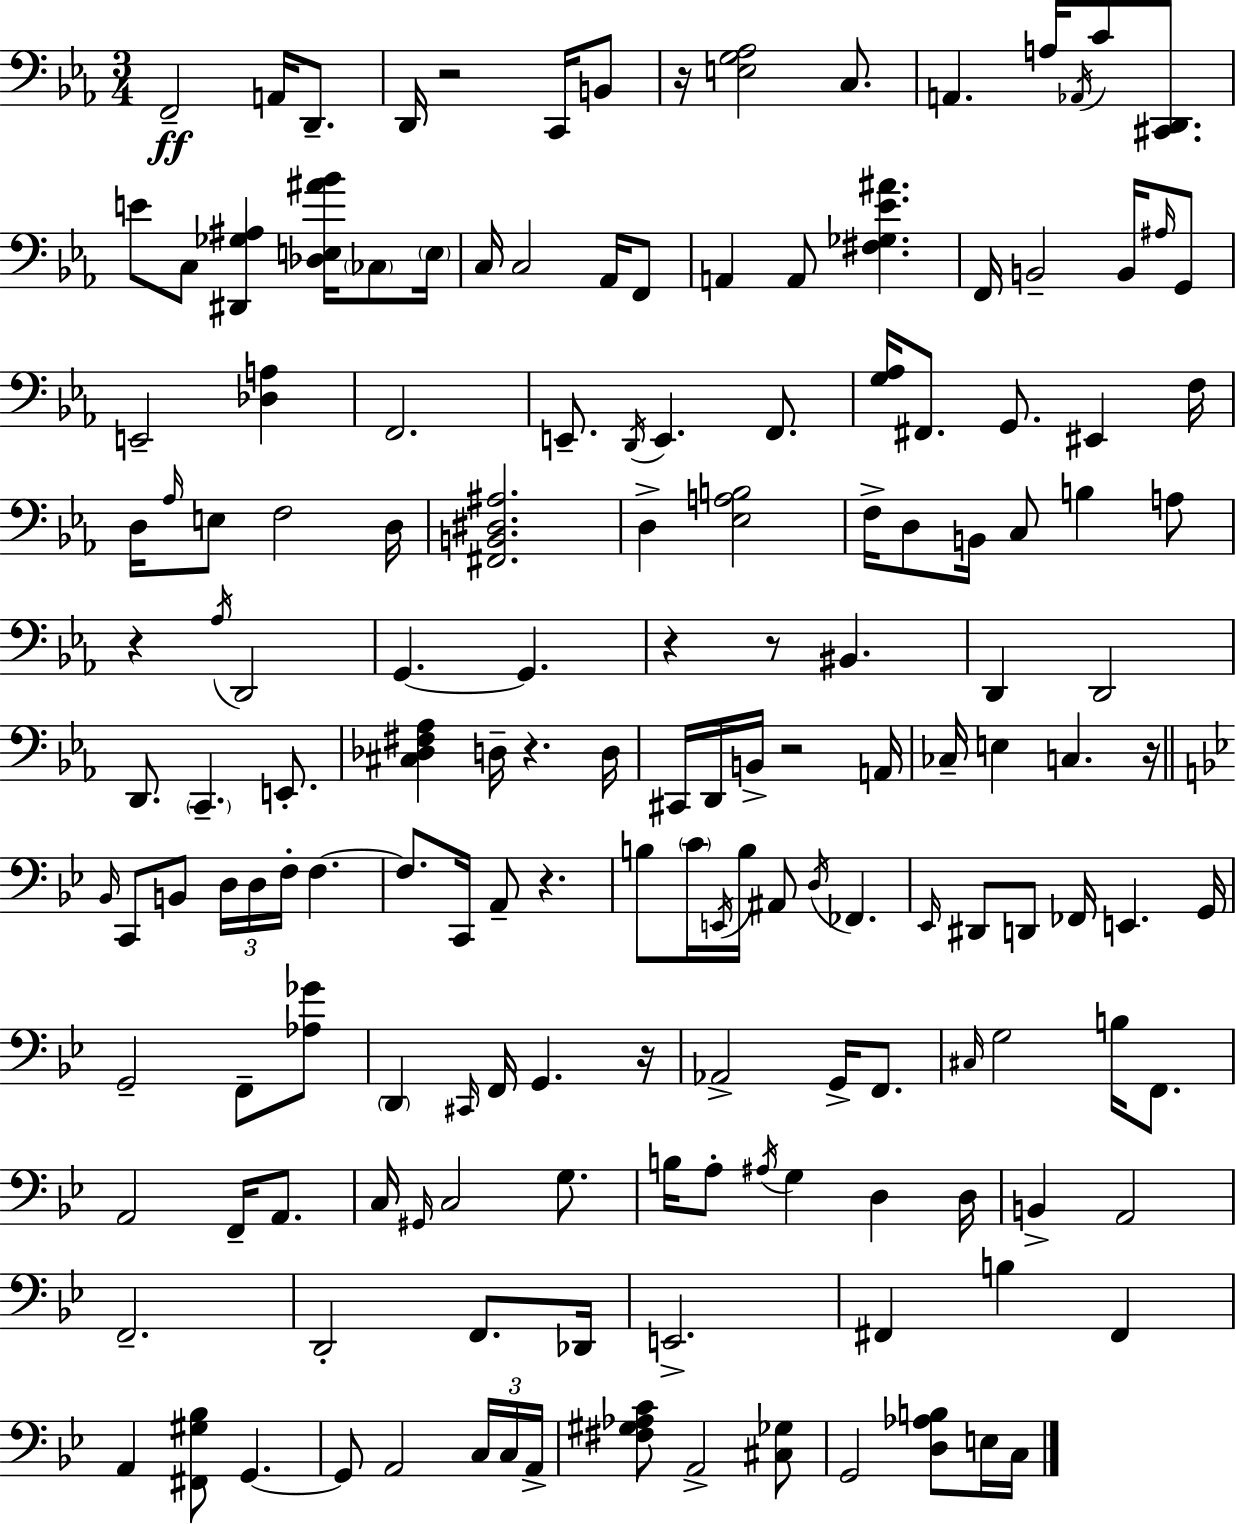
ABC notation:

X:1
T:
M:3/4
L:1/8
K:Eb clef=bass
!ff!!tenuto!F,,4 =A,,/2 !tenuto!D,,3/2 | D,,/2 z4 C,,/2 =B,, | z/2 [=E,G,A,]4 C,3/2 | =A,,3 =A,/2 {/_A,,/2} C [^C,,D,,]3/2 |
=E C, [^D,,_G,^A,]2 [_D,=E,^AB]/2 _C, =E,/2 | C,/2 C,4 A,,/2 F,, | =A,,2 =A,, [^F,_G,E^A]3 | F,,/2 !tenuto!=B,,4 =B,,/2 {^A,/2} G,, |
!tenuto!=E,,4 [_D,=A,]2 | F,,6 | !tenuto!=E,,3/2 {/D,,/2} =E,,3 F,,3/2 | [G,A,]/2 ^F,,3/2 G,,3/2 ^E,,2 =F,/2 |
D,/2 {A,/2} =E, F,4 D,/2 | [^F,,=B,,^D,^A,]6 | !accent!D,2 [E,=A,=B,]4 | !accent!F,/2 D, =B,,/2 C, =B,2 =A, |
z2 {/A,/2} D,,4 | G,,3- G,,3 | z2 z ^B,,3 | D,,2 D,,4 |
D,,3/2 !tenuto!C,,3 .=E,,3/2 | [^C,_D,^F,A,]2 !tenuto!=D,/2 z3 =D,/2 | ^C,,/2 D,,/2 !accent!=B,,/2 z4 =A,,/2 | !tenuto!_C,/2 =E,2 =C,3 z/2 ||
K:Bb clef=bass
{B,,/2} C,, =B,, (3D,/2 D,/2 .F,/2 F,3- | F,3/2 C,,/2 !tenuto!A,, z3 | =B, C/2 {/=E,,/2} =B,/2 ^A,, {/D,/2} _F,,3 | {E,,/2} ^D,, =D,, _F,,/2 =E,,3 G,,/2 |
!tenuto!G,,4 !tenuto!F,, [_A,_G] | D,,2 {^C,,/2} F,,/2 G,,3 z/2 | !accent!_A,,4 !accent!G,,/2 F,,3/2 | {^C,/2} G,4 =B,/2 F,,3/2 |
A,,4 !tenuto!F,,/2 A,,3/2 | C,/2 {^G,,/2} C,4 =G,3/2 | =B,/2 .A, {/^A,/2} G,2 D,2 D,/2 | !accent!=B,,2 A,,4 |
!tenuto!F,,6 | .D,,4 F,,3/2 _D,,/2 | !accent!=E,,6 | ^F,,2 =B,2 ^F,,2 |
A,,2 [^F,,^G,B,] =G,,3- | G,, A,,4 (3C,/2 C,/2 !accent!A,,/2 | [^F,^G,_A,C] !accent!=A,,4 [^C,_G,] | G,,4 [D,_A,=B,] =E,/2 C,/2 |]